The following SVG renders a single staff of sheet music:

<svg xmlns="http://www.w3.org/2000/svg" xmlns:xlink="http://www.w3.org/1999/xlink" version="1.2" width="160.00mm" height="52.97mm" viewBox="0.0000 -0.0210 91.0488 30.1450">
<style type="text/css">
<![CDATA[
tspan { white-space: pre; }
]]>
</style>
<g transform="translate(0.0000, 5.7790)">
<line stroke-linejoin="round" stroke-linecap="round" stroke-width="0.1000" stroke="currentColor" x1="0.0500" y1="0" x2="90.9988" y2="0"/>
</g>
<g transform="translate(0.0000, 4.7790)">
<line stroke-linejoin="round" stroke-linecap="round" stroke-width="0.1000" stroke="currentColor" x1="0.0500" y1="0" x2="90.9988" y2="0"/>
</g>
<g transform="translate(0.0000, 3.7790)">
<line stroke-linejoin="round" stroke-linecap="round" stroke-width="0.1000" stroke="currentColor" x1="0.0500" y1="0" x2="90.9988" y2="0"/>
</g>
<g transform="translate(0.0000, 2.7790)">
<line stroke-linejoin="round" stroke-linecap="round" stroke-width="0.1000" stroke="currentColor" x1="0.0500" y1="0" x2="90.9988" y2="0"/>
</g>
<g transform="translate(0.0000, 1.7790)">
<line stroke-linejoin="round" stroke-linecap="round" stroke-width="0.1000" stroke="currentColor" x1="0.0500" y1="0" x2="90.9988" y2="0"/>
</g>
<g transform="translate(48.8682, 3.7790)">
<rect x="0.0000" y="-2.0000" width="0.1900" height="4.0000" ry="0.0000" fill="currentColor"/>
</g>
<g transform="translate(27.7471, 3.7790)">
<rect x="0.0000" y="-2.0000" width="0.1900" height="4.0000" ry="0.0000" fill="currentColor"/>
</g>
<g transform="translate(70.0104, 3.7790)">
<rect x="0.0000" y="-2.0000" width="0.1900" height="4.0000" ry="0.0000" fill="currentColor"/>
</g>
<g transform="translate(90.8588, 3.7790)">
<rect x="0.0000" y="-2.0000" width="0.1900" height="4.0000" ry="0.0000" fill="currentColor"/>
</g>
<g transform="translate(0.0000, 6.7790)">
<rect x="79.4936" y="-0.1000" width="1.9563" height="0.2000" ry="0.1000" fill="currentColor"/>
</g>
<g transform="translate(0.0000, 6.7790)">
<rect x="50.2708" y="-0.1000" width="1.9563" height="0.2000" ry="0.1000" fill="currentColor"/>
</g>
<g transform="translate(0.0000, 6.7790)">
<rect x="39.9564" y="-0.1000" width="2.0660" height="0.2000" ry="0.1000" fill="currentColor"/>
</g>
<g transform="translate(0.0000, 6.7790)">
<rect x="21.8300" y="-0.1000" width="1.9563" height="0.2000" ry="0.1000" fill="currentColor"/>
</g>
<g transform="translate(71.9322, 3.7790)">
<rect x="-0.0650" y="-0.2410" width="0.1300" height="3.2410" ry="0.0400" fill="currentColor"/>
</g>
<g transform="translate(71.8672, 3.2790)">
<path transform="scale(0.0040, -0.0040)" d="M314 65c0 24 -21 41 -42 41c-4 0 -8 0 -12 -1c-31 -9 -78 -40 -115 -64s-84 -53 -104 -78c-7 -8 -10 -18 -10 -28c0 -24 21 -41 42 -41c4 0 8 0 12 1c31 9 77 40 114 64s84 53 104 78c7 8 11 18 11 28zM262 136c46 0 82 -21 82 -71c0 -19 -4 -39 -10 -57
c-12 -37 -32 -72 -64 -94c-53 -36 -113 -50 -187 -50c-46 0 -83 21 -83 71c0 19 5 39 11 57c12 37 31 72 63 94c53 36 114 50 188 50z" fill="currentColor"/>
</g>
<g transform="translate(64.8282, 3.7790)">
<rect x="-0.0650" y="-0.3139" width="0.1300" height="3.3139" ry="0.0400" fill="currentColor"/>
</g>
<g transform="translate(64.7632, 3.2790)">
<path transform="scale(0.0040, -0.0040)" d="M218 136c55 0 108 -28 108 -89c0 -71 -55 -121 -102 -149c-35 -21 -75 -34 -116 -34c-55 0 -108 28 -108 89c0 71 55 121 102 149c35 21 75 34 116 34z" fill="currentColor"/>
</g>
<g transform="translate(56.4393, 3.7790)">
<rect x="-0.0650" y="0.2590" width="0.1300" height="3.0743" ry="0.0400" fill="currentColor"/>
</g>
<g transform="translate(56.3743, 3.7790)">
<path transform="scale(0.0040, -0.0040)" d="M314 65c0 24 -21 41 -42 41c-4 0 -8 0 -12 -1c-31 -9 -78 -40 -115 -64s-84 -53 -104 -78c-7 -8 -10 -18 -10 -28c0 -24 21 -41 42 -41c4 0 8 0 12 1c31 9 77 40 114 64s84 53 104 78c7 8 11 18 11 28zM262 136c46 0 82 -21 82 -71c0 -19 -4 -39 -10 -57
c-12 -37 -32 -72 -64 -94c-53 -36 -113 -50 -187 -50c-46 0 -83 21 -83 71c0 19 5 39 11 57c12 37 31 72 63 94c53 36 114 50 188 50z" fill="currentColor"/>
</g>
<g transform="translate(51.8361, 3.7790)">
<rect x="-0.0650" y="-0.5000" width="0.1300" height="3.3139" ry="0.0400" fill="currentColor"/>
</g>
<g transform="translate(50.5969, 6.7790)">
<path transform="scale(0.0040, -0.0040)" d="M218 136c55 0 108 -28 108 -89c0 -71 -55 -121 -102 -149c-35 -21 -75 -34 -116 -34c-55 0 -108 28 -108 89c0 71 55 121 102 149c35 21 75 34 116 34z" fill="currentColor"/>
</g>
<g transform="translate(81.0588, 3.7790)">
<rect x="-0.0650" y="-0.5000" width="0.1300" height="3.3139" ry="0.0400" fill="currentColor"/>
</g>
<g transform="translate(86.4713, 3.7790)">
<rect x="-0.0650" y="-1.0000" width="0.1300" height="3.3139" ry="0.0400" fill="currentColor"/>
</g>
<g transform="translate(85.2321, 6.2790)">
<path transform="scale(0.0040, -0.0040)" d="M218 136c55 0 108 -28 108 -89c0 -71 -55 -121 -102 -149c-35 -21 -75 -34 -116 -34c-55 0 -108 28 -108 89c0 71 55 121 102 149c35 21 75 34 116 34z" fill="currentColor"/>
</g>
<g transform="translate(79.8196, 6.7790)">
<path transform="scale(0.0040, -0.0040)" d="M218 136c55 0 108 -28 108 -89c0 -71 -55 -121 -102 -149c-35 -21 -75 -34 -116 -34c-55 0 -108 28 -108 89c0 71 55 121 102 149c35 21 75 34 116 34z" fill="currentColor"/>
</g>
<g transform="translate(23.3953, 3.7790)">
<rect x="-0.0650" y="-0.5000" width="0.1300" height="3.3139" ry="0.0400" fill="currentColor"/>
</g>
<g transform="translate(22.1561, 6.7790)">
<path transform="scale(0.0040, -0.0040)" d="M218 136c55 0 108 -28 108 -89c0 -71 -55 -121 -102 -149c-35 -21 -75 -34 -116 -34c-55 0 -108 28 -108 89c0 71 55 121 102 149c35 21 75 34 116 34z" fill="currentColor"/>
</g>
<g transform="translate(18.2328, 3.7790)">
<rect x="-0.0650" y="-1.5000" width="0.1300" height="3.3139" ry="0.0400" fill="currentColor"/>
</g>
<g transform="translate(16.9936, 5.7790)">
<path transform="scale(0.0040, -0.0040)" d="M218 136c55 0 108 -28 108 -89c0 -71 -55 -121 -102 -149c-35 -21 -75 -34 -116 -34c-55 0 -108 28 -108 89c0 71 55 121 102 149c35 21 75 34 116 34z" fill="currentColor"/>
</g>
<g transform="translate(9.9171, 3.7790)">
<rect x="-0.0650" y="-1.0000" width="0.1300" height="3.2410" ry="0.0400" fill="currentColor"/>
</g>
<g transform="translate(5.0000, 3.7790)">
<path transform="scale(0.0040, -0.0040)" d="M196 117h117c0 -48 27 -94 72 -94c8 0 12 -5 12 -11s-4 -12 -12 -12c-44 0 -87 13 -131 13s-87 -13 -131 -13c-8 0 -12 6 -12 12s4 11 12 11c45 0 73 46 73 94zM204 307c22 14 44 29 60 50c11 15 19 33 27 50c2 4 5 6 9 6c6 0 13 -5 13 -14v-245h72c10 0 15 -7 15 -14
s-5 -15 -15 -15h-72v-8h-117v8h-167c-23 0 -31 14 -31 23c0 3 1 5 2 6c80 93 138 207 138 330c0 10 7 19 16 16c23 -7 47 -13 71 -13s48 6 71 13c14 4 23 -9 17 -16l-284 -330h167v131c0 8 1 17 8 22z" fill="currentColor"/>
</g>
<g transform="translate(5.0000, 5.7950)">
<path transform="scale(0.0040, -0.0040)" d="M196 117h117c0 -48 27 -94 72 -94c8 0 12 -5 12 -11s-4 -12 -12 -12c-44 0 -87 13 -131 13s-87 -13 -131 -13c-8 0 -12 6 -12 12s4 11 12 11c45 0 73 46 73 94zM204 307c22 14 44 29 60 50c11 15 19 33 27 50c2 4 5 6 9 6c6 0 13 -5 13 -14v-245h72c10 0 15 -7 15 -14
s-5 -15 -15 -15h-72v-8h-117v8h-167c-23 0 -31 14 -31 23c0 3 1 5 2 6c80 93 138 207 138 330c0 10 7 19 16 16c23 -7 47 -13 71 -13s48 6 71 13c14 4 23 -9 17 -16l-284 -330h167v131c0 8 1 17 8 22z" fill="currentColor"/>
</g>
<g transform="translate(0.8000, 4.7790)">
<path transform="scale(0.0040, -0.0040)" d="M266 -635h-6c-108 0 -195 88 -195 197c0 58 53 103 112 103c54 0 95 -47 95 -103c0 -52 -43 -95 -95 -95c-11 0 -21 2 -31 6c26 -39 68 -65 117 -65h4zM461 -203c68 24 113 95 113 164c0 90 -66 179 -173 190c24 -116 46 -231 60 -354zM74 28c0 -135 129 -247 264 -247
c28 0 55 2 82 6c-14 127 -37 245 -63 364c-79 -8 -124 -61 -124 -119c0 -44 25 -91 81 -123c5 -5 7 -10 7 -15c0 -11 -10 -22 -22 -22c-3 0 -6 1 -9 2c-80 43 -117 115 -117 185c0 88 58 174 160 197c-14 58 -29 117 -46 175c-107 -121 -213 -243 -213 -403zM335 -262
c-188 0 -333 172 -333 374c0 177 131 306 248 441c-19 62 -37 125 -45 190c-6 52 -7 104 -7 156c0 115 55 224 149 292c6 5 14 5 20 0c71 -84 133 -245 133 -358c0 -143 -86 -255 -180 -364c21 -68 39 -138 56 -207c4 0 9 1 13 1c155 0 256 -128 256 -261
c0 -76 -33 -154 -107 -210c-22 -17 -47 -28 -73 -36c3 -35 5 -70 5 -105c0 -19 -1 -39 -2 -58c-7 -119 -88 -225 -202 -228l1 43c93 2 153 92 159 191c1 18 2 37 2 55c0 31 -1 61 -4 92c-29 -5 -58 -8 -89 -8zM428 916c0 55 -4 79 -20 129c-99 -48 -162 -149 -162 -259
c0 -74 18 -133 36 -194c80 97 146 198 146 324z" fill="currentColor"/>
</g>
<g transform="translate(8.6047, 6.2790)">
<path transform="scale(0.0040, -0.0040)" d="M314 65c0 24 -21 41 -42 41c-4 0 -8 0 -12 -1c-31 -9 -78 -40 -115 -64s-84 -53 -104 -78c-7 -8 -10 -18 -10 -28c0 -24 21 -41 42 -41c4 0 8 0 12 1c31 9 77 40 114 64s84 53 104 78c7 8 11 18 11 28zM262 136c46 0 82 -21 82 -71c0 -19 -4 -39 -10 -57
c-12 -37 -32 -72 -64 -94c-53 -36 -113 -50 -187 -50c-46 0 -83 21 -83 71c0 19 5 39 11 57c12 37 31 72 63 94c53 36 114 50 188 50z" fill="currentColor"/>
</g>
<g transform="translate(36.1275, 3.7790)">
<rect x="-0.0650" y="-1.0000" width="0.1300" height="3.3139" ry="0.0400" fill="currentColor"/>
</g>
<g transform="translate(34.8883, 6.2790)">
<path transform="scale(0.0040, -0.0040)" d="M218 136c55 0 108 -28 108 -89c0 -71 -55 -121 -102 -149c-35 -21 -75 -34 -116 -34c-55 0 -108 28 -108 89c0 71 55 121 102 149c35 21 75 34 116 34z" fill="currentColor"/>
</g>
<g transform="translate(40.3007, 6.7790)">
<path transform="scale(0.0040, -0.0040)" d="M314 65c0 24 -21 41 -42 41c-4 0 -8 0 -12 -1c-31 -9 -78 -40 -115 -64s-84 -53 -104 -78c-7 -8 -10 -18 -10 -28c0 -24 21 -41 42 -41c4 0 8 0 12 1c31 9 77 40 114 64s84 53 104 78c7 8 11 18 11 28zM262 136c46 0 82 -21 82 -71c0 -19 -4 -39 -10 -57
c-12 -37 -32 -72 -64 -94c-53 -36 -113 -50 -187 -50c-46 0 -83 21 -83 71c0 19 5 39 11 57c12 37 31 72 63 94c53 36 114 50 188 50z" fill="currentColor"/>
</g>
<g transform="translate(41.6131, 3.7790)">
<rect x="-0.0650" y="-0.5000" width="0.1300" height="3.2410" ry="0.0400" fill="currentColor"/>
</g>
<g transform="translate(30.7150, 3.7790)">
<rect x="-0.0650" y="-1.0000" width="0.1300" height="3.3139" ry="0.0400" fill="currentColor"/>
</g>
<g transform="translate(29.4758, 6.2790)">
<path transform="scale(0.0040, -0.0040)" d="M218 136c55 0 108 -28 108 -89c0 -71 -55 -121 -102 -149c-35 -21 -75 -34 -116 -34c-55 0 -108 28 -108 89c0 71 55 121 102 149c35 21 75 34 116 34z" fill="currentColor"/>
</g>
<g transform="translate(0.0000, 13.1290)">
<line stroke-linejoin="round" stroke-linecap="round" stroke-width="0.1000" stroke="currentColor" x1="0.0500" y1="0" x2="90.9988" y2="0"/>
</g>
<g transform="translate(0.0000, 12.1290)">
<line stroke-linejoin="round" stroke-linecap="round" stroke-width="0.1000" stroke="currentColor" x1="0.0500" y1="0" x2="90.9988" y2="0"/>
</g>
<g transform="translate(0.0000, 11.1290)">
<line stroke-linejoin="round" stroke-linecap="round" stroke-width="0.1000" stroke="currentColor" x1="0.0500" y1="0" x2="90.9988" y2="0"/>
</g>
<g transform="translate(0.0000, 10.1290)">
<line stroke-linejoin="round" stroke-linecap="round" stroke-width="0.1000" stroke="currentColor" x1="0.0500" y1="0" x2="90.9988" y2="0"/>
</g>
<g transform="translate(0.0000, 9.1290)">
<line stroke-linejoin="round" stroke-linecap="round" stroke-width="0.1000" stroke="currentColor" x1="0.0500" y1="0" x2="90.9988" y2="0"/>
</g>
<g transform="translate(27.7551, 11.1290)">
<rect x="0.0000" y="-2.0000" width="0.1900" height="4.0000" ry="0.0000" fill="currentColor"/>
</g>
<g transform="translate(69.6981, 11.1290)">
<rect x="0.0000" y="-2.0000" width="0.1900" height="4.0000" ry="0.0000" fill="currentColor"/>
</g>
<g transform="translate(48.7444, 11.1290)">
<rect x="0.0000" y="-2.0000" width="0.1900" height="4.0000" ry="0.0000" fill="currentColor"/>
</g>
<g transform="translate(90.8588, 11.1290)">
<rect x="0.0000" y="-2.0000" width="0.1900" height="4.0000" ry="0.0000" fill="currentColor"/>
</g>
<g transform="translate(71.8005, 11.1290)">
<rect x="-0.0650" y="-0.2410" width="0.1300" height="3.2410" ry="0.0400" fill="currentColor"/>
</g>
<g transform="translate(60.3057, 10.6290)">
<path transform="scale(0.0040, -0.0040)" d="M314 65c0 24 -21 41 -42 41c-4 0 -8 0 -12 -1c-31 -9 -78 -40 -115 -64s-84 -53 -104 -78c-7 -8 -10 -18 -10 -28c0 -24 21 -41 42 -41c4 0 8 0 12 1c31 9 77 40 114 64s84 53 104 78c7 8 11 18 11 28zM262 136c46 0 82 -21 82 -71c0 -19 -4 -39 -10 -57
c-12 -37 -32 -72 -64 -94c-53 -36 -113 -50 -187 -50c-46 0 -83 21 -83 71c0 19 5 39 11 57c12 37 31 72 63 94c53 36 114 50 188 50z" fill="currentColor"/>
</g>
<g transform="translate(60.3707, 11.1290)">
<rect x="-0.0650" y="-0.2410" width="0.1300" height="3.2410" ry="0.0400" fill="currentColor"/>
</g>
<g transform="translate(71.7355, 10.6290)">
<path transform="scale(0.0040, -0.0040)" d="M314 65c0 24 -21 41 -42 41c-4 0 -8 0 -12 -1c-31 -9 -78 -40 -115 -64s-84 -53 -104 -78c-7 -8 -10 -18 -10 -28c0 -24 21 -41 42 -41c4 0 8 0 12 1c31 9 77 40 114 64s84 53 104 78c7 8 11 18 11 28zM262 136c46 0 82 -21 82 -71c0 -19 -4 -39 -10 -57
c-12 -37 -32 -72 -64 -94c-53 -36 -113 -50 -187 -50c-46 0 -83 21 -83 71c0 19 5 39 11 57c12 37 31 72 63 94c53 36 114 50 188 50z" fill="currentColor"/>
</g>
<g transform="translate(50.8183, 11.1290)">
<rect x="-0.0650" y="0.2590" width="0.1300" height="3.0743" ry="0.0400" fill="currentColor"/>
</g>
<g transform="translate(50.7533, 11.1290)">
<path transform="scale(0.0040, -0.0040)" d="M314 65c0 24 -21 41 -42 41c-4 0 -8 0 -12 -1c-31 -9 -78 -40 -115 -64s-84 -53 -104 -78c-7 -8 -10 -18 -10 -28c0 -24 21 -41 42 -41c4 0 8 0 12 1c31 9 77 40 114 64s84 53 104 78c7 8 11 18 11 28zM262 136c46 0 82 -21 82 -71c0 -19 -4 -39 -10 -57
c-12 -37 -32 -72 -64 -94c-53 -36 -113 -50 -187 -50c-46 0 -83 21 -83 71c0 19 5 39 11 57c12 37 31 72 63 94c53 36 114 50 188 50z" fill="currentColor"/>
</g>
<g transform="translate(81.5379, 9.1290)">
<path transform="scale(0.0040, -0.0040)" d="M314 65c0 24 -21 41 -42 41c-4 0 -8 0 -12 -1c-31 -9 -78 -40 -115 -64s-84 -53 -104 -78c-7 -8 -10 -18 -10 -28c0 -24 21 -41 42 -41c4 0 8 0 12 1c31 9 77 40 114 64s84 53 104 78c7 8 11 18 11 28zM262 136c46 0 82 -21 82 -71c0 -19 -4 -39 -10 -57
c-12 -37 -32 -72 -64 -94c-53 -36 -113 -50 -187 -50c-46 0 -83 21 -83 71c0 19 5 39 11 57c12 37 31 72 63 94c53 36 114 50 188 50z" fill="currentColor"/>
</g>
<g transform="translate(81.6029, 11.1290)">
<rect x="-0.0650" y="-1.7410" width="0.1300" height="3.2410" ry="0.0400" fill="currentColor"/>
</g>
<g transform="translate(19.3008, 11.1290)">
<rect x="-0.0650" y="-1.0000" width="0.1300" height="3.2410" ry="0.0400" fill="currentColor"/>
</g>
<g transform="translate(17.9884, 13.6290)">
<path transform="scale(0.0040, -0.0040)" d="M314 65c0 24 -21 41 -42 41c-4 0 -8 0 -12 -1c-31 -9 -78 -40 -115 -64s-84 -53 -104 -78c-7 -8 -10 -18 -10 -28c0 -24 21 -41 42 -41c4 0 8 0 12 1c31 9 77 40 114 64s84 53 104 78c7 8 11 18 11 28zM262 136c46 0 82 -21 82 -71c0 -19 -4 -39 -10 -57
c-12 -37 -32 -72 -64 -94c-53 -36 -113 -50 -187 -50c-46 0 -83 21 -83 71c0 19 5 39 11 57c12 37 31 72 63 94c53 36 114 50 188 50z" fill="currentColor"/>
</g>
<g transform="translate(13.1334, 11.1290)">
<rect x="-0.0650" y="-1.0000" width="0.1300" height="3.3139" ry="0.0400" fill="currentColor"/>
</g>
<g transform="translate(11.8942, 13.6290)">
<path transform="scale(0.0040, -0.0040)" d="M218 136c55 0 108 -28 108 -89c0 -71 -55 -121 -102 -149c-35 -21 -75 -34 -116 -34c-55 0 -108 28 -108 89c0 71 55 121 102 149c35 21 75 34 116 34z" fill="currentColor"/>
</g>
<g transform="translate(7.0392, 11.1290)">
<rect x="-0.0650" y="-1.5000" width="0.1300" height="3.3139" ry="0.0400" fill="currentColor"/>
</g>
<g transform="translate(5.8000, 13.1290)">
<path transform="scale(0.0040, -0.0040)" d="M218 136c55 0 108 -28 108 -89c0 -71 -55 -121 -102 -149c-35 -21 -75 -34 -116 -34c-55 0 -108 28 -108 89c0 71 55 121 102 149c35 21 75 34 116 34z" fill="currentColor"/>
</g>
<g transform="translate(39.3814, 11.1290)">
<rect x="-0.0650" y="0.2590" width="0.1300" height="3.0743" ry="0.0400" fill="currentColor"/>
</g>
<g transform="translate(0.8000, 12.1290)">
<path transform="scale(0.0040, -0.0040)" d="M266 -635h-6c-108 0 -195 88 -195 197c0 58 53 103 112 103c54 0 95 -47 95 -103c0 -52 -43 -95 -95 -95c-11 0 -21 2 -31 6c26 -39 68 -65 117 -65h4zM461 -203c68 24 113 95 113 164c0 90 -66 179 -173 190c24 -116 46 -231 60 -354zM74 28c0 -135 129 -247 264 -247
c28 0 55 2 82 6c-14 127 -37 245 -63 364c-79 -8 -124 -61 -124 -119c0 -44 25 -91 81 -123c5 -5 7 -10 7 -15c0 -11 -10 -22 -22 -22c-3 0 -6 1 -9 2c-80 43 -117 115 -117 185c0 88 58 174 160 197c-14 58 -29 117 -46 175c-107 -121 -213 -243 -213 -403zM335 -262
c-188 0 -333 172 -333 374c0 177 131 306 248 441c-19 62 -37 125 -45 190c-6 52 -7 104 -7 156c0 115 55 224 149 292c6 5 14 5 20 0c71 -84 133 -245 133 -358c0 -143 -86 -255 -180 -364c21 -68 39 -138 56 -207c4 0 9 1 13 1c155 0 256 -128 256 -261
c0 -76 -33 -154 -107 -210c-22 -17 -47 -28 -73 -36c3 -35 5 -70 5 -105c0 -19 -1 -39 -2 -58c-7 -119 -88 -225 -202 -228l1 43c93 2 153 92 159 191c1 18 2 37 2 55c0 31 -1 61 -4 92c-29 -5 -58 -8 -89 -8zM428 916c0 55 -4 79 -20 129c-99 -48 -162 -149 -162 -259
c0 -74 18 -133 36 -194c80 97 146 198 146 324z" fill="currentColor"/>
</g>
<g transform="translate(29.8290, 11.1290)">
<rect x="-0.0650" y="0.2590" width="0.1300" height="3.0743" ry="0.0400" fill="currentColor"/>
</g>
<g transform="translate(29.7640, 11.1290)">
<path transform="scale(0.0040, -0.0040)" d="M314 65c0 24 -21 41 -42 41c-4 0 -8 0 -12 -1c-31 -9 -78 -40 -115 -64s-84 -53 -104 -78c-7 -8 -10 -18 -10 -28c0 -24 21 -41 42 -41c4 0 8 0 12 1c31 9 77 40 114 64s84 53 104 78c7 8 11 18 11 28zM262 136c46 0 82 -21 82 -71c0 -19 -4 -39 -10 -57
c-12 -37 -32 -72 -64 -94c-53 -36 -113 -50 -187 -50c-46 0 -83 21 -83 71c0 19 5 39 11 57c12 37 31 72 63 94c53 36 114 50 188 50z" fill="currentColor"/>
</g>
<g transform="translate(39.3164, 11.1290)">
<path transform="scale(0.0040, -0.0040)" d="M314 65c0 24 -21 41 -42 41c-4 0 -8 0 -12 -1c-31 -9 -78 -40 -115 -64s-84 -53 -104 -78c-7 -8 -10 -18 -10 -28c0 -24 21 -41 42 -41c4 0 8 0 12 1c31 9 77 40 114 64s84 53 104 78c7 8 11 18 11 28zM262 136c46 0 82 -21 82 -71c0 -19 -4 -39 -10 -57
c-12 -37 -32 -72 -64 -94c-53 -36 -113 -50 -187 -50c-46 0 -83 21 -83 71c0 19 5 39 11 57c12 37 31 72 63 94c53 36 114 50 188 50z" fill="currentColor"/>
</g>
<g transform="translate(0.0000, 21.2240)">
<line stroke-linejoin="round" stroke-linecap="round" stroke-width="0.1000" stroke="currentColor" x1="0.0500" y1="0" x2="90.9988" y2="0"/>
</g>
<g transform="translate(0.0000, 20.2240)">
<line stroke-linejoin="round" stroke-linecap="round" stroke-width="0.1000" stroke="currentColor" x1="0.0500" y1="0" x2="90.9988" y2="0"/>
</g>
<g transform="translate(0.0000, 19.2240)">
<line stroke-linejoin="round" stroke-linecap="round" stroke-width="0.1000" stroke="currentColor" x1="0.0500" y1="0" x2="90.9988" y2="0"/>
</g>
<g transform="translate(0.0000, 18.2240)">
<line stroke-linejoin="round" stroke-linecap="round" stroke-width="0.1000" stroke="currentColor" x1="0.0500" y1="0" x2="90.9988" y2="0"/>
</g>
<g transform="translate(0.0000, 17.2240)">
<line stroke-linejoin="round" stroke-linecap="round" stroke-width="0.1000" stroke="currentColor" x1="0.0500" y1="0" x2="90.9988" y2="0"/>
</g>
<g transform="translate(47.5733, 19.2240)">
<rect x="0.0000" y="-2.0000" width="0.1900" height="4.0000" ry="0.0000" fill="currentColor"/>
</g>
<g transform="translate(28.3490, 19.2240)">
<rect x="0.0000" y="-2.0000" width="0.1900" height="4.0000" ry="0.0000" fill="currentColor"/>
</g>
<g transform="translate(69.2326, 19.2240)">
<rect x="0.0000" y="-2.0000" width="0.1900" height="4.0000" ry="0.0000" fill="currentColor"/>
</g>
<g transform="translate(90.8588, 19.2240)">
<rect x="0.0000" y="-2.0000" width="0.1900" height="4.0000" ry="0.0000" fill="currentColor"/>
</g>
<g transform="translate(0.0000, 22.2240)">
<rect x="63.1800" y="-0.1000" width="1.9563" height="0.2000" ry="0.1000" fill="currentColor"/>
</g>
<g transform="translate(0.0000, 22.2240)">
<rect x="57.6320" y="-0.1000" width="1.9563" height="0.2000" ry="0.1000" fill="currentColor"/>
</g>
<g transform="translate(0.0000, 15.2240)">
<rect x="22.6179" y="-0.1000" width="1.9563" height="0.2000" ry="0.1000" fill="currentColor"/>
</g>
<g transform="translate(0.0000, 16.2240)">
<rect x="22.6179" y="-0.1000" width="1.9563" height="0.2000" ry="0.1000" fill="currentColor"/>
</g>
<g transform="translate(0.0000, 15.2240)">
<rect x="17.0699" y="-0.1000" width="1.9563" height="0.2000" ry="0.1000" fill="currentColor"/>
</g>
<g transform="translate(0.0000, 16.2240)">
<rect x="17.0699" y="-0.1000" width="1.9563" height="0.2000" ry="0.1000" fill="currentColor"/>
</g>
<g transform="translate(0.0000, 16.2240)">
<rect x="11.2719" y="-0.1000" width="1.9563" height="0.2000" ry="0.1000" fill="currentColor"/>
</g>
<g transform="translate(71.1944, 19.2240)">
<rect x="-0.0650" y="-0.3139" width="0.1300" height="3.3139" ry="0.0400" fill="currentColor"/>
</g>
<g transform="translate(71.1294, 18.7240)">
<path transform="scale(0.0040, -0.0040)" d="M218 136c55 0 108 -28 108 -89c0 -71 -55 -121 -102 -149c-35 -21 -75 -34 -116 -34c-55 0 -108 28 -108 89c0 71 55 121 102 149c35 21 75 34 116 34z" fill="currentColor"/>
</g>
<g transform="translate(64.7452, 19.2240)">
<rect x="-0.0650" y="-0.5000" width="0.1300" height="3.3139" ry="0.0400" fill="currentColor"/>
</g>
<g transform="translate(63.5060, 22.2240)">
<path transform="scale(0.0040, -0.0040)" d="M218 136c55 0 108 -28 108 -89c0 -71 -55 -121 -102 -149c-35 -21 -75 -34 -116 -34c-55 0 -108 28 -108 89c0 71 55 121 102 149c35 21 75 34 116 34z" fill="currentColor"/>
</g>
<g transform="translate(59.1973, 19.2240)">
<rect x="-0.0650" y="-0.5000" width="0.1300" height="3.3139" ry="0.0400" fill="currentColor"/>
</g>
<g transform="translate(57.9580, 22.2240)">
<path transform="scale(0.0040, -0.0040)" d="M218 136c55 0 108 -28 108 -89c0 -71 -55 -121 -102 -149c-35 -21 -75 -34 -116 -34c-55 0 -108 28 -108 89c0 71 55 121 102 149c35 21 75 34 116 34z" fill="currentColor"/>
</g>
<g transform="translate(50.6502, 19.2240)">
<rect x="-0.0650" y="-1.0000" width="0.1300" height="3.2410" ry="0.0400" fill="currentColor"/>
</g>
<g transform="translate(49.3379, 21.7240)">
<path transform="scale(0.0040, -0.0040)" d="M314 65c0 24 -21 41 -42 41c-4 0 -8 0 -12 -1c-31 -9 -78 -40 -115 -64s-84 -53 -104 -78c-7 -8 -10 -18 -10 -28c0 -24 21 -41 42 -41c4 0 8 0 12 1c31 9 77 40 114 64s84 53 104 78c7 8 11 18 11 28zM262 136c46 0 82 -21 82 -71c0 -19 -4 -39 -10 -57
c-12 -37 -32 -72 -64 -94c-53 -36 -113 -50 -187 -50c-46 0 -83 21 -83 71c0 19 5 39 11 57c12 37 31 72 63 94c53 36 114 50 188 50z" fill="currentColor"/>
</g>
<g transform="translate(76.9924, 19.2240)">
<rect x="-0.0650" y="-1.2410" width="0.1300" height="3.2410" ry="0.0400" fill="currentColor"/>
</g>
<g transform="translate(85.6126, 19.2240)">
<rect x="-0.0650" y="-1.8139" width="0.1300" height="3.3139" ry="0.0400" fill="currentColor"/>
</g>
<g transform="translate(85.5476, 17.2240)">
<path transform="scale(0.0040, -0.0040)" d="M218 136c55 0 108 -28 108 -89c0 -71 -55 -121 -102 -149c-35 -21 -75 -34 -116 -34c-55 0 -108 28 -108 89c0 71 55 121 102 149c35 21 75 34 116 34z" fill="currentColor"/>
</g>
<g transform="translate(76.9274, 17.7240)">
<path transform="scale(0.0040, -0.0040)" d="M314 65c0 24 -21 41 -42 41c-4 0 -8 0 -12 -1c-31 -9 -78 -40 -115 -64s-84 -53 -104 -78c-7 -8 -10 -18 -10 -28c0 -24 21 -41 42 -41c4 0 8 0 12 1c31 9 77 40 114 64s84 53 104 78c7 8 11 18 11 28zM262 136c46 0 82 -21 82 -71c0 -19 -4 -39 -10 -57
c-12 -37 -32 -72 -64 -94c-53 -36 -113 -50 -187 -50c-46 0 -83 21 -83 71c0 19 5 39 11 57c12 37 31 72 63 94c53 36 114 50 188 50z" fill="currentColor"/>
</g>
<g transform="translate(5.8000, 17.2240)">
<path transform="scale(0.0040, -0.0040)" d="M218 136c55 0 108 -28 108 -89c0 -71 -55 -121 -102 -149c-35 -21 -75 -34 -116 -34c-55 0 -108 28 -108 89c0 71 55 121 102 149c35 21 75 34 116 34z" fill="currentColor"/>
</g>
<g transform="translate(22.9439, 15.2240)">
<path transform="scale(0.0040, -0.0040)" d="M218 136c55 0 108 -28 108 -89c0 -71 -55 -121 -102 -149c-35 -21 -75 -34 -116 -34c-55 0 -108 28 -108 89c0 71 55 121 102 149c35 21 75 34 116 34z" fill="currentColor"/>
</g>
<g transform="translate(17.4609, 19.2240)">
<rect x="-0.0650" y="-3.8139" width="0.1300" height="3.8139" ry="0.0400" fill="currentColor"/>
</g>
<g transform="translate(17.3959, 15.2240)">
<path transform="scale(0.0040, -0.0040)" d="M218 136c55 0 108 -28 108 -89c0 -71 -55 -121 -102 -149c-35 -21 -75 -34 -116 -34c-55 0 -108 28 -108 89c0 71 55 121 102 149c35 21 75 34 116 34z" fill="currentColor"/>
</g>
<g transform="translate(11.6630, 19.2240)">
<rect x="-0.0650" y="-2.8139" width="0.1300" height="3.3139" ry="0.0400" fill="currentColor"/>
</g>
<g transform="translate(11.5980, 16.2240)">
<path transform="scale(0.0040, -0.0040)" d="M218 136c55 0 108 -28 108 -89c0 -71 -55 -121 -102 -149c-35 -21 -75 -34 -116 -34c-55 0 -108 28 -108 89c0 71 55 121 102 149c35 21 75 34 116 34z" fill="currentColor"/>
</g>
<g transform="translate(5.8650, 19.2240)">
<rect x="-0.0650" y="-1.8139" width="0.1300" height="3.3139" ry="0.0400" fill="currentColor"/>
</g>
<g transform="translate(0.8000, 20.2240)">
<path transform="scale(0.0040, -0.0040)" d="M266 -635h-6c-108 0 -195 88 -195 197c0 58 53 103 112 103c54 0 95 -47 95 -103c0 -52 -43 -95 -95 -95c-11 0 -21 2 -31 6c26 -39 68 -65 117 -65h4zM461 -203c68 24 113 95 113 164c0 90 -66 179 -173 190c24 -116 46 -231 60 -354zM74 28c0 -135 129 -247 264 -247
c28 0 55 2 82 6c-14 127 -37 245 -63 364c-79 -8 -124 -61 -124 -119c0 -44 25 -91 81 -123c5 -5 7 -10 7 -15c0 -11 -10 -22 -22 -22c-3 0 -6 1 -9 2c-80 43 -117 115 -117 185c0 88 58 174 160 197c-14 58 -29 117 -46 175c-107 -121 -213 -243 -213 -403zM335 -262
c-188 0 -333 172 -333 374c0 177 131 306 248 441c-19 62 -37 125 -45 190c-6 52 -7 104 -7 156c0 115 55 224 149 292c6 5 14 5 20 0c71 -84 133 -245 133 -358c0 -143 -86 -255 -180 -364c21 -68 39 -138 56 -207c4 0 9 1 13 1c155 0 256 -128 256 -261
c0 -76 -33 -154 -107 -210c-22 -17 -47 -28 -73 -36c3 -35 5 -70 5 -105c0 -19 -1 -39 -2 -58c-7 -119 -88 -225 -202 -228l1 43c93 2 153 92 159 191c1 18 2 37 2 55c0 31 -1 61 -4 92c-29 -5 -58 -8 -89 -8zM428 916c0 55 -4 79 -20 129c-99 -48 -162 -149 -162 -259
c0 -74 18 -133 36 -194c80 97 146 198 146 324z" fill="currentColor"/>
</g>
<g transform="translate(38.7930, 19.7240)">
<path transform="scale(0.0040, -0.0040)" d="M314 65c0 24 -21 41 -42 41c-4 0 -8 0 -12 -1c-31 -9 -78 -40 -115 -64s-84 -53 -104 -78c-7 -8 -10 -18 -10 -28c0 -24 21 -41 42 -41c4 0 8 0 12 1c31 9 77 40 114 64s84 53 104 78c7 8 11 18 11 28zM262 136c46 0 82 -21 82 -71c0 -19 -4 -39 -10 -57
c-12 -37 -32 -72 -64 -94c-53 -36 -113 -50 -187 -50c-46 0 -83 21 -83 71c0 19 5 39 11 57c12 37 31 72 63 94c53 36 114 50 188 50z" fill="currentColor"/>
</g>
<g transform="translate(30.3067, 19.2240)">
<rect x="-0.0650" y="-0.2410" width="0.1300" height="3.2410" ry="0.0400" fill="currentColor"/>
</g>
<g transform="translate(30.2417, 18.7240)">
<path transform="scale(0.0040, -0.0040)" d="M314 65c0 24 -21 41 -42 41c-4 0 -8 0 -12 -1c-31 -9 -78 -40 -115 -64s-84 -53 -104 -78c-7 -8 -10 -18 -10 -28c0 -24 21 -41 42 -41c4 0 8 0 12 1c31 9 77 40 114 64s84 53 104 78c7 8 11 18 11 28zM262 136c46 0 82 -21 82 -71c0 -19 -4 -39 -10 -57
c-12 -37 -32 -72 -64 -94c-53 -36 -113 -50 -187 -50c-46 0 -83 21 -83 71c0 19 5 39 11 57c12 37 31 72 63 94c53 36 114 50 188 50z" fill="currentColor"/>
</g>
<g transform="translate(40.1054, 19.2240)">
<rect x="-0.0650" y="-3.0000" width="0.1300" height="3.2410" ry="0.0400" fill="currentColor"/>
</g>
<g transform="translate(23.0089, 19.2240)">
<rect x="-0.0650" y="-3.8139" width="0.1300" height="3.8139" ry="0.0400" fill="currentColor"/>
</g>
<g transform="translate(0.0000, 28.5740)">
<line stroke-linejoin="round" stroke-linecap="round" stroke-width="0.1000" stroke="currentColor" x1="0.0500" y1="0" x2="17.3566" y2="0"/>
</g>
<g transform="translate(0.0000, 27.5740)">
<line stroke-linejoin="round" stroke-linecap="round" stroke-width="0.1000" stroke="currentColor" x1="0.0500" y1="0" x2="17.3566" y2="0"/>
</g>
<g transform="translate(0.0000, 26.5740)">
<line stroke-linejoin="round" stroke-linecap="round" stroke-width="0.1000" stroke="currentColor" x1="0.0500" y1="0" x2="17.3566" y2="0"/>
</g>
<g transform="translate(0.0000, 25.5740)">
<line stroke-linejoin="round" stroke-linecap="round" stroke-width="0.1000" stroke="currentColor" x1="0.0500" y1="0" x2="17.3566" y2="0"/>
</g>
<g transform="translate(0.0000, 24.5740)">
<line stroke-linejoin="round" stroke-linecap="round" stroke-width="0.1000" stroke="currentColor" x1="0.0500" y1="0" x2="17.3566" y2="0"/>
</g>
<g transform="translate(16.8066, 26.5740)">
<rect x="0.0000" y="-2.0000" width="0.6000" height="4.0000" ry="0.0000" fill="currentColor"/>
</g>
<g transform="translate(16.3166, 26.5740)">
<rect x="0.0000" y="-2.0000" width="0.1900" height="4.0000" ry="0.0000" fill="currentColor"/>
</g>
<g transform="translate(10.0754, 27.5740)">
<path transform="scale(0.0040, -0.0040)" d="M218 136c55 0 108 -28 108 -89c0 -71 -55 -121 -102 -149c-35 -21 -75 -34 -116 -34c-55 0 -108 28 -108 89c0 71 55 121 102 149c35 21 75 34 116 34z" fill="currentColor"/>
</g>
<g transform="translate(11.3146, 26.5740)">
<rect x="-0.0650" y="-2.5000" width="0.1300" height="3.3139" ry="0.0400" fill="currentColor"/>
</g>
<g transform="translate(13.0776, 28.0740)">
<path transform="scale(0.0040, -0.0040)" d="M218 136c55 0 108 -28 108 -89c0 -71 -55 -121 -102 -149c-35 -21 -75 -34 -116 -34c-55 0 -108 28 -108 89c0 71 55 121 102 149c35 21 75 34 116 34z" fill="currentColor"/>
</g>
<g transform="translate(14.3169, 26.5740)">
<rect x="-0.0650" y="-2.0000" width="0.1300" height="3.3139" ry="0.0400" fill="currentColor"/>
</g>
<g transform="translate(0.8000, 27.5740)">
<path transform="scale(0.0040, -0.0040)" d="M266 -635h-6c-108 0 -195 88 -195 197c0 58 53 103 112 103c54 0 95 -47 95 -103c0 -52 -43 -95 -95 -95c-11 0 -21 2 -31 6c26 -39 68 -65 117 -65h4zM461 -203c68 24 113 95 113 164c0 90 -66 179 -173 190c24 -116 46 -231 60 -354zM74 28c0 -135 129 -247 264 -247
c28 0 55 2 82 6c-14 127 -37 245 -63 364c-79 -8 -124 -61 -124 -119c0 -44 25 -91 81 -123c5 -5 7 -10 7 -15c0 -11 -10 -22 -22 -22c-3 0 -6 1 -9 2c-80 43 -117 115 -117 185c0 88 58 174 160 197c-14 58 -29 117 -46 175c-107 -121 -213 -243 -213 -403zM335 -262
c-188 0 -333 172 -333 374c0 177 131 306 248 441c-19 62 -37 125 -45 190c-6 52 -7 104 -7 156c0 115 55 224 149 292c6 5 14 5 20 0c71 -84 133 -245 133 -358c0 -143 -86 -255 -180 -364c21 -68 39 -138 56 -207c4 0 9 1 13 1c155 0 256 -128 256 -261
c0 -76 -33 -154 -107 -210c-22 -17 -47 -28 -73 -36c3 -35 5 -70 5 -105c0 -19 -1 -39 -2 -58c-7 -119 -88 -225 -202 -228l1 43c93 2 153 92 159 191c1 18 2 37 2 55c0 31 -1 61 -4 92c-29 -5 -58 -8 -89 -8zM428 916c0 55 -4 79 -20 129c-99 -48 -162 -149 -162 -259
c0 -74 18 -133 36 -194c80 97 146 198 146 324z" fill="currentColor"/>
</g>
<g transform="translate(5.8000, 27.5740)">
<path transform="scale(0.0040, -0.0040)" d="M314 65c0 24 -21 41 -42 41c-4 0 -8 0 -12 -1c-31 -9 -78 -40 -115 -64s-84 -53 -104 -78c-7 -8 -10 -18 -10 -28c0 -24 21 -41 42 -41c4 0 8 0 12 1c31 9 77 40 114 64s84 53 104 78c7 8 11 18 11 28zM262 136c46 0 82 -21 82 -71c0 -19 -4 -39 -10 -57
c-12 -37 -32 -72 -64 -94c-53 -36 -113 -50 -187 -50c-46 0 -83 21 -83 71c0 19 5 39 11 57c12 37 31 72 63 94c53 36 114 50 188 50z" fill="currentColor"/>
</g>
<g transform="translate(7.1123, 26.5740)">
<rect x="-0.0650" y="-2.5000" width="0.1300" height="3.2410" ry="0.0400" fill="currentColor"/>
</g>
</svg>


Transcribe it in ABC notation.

X:1
T:
M:4/4
L:1/8
K:C
D4 E2 C2 | D2 D2 C4 | C2 B4 c2 | c4 C2 D2 |
E2 D2 D4 | B4 B4 | B4 c4 | c4 f4 |
f2 a2 c'2 c'2 | c4 A4 | D4 C2 C2 | c2 e4 f2 |
G4 G2 F2 |]